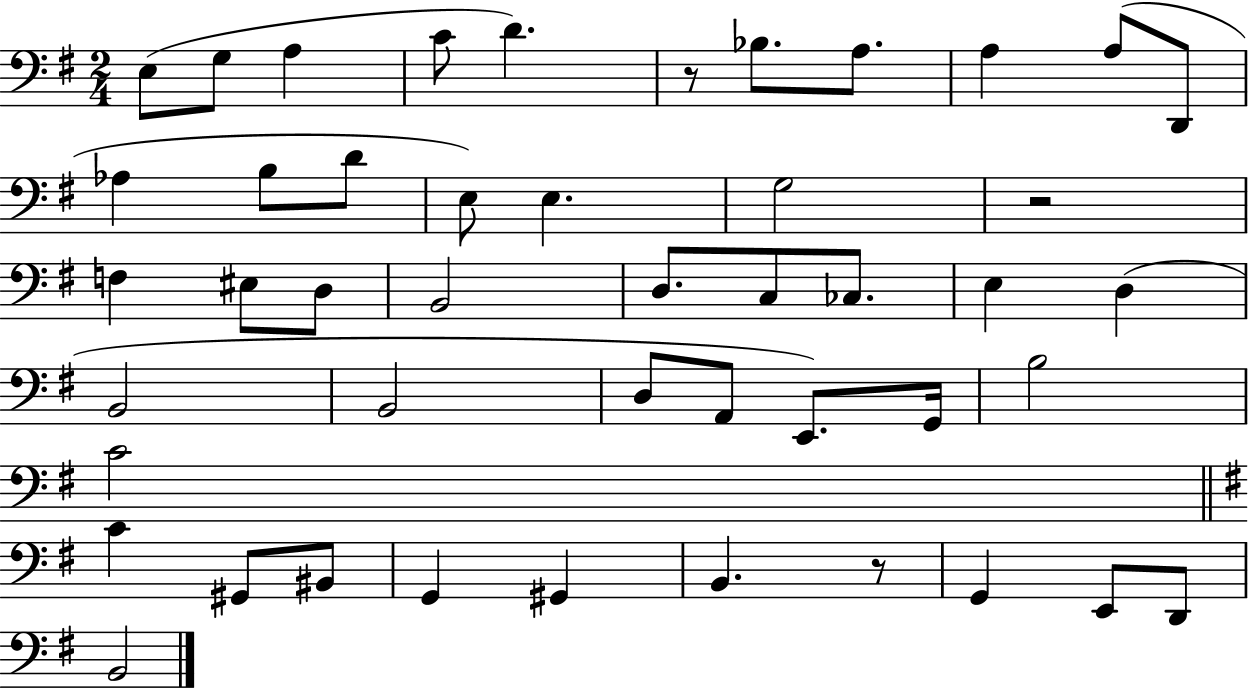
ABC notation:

X:1
T:
M:2/4
L:1/8
K:G clef=bass
(E, G, A,2 | C D3) | z _B,3/2 A,3/2 | A,2 (A, D,, |
_A,2 B, D | E,) E,3 | G,4 | z4 |
=F,2 ^E, D, | B,,4 | D,3/2 C, _C,3/2 | E,2 (D,2 |
B,,4 | B,,4 | D, A,, E,,3/2) G,,/2 | B,4 |
C4 ||
K:Em clef=bass
C2 ^G,, ^B,, | G,,2 ^G,,2 | B,,3 z | G,,2 E,, D,, |
B,,4 |]